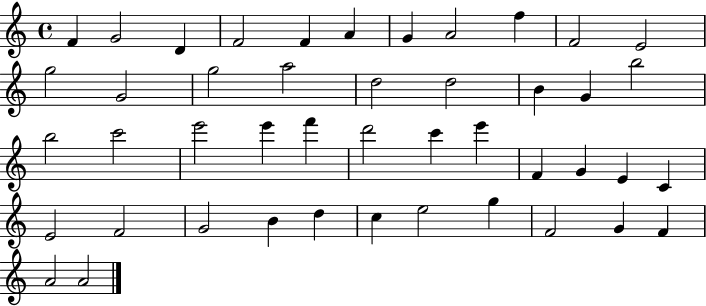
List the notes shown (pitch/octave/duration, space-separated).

F4/q G4/h D4/q F4/h F4/q A4/q G4/q A4/h F5/q F4/h E4/h G5/h G4/h G5/h A5/h D5/h D5/h B4/q G4/q B5/h B5/h C6/h E6/h E6/q F6/q D6/h C6/q E6/q F4/q G4/q E4/q C4/q E4/h F4/h G4/h B4/q D5/q C5/q E5/h G5/q F4/h G4/q F4/q A4/h A4/h